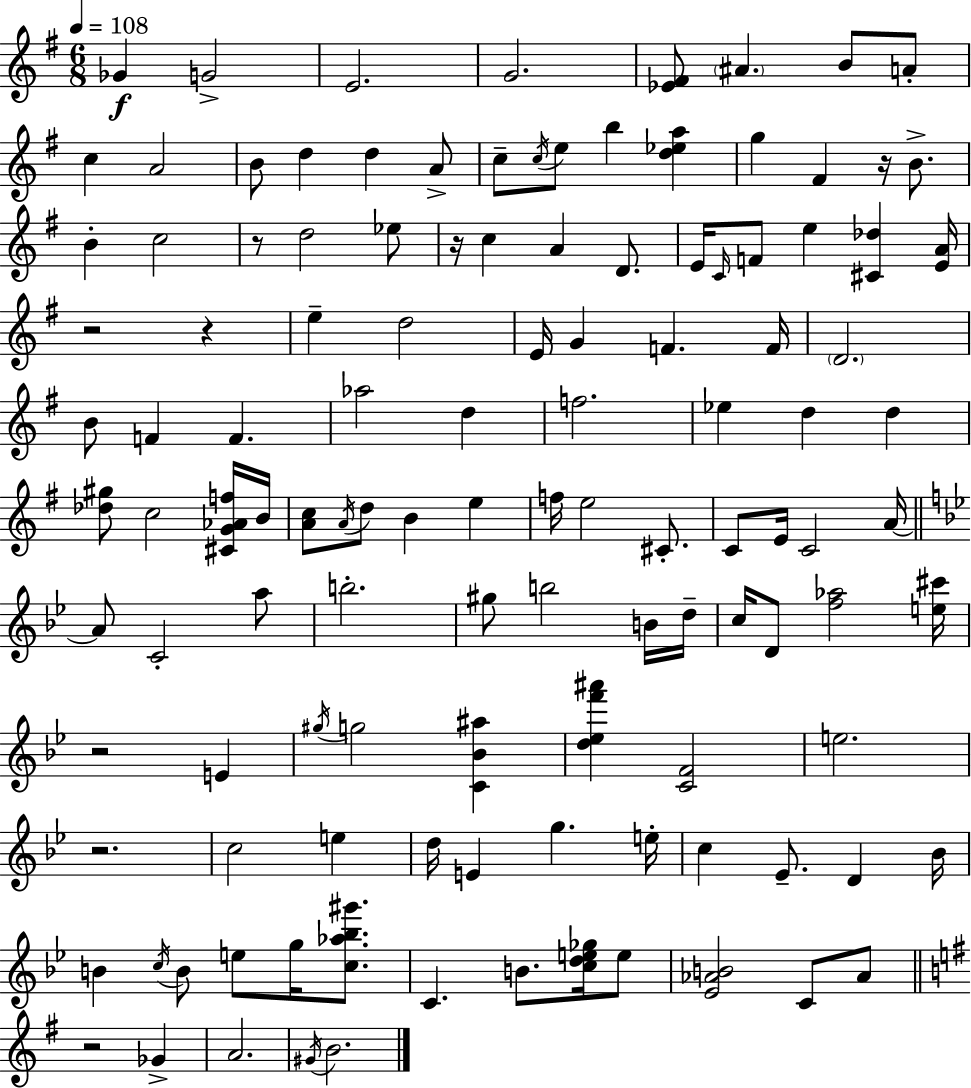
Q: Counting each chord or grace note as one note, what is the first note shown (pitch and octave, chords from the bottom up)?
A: Gb4